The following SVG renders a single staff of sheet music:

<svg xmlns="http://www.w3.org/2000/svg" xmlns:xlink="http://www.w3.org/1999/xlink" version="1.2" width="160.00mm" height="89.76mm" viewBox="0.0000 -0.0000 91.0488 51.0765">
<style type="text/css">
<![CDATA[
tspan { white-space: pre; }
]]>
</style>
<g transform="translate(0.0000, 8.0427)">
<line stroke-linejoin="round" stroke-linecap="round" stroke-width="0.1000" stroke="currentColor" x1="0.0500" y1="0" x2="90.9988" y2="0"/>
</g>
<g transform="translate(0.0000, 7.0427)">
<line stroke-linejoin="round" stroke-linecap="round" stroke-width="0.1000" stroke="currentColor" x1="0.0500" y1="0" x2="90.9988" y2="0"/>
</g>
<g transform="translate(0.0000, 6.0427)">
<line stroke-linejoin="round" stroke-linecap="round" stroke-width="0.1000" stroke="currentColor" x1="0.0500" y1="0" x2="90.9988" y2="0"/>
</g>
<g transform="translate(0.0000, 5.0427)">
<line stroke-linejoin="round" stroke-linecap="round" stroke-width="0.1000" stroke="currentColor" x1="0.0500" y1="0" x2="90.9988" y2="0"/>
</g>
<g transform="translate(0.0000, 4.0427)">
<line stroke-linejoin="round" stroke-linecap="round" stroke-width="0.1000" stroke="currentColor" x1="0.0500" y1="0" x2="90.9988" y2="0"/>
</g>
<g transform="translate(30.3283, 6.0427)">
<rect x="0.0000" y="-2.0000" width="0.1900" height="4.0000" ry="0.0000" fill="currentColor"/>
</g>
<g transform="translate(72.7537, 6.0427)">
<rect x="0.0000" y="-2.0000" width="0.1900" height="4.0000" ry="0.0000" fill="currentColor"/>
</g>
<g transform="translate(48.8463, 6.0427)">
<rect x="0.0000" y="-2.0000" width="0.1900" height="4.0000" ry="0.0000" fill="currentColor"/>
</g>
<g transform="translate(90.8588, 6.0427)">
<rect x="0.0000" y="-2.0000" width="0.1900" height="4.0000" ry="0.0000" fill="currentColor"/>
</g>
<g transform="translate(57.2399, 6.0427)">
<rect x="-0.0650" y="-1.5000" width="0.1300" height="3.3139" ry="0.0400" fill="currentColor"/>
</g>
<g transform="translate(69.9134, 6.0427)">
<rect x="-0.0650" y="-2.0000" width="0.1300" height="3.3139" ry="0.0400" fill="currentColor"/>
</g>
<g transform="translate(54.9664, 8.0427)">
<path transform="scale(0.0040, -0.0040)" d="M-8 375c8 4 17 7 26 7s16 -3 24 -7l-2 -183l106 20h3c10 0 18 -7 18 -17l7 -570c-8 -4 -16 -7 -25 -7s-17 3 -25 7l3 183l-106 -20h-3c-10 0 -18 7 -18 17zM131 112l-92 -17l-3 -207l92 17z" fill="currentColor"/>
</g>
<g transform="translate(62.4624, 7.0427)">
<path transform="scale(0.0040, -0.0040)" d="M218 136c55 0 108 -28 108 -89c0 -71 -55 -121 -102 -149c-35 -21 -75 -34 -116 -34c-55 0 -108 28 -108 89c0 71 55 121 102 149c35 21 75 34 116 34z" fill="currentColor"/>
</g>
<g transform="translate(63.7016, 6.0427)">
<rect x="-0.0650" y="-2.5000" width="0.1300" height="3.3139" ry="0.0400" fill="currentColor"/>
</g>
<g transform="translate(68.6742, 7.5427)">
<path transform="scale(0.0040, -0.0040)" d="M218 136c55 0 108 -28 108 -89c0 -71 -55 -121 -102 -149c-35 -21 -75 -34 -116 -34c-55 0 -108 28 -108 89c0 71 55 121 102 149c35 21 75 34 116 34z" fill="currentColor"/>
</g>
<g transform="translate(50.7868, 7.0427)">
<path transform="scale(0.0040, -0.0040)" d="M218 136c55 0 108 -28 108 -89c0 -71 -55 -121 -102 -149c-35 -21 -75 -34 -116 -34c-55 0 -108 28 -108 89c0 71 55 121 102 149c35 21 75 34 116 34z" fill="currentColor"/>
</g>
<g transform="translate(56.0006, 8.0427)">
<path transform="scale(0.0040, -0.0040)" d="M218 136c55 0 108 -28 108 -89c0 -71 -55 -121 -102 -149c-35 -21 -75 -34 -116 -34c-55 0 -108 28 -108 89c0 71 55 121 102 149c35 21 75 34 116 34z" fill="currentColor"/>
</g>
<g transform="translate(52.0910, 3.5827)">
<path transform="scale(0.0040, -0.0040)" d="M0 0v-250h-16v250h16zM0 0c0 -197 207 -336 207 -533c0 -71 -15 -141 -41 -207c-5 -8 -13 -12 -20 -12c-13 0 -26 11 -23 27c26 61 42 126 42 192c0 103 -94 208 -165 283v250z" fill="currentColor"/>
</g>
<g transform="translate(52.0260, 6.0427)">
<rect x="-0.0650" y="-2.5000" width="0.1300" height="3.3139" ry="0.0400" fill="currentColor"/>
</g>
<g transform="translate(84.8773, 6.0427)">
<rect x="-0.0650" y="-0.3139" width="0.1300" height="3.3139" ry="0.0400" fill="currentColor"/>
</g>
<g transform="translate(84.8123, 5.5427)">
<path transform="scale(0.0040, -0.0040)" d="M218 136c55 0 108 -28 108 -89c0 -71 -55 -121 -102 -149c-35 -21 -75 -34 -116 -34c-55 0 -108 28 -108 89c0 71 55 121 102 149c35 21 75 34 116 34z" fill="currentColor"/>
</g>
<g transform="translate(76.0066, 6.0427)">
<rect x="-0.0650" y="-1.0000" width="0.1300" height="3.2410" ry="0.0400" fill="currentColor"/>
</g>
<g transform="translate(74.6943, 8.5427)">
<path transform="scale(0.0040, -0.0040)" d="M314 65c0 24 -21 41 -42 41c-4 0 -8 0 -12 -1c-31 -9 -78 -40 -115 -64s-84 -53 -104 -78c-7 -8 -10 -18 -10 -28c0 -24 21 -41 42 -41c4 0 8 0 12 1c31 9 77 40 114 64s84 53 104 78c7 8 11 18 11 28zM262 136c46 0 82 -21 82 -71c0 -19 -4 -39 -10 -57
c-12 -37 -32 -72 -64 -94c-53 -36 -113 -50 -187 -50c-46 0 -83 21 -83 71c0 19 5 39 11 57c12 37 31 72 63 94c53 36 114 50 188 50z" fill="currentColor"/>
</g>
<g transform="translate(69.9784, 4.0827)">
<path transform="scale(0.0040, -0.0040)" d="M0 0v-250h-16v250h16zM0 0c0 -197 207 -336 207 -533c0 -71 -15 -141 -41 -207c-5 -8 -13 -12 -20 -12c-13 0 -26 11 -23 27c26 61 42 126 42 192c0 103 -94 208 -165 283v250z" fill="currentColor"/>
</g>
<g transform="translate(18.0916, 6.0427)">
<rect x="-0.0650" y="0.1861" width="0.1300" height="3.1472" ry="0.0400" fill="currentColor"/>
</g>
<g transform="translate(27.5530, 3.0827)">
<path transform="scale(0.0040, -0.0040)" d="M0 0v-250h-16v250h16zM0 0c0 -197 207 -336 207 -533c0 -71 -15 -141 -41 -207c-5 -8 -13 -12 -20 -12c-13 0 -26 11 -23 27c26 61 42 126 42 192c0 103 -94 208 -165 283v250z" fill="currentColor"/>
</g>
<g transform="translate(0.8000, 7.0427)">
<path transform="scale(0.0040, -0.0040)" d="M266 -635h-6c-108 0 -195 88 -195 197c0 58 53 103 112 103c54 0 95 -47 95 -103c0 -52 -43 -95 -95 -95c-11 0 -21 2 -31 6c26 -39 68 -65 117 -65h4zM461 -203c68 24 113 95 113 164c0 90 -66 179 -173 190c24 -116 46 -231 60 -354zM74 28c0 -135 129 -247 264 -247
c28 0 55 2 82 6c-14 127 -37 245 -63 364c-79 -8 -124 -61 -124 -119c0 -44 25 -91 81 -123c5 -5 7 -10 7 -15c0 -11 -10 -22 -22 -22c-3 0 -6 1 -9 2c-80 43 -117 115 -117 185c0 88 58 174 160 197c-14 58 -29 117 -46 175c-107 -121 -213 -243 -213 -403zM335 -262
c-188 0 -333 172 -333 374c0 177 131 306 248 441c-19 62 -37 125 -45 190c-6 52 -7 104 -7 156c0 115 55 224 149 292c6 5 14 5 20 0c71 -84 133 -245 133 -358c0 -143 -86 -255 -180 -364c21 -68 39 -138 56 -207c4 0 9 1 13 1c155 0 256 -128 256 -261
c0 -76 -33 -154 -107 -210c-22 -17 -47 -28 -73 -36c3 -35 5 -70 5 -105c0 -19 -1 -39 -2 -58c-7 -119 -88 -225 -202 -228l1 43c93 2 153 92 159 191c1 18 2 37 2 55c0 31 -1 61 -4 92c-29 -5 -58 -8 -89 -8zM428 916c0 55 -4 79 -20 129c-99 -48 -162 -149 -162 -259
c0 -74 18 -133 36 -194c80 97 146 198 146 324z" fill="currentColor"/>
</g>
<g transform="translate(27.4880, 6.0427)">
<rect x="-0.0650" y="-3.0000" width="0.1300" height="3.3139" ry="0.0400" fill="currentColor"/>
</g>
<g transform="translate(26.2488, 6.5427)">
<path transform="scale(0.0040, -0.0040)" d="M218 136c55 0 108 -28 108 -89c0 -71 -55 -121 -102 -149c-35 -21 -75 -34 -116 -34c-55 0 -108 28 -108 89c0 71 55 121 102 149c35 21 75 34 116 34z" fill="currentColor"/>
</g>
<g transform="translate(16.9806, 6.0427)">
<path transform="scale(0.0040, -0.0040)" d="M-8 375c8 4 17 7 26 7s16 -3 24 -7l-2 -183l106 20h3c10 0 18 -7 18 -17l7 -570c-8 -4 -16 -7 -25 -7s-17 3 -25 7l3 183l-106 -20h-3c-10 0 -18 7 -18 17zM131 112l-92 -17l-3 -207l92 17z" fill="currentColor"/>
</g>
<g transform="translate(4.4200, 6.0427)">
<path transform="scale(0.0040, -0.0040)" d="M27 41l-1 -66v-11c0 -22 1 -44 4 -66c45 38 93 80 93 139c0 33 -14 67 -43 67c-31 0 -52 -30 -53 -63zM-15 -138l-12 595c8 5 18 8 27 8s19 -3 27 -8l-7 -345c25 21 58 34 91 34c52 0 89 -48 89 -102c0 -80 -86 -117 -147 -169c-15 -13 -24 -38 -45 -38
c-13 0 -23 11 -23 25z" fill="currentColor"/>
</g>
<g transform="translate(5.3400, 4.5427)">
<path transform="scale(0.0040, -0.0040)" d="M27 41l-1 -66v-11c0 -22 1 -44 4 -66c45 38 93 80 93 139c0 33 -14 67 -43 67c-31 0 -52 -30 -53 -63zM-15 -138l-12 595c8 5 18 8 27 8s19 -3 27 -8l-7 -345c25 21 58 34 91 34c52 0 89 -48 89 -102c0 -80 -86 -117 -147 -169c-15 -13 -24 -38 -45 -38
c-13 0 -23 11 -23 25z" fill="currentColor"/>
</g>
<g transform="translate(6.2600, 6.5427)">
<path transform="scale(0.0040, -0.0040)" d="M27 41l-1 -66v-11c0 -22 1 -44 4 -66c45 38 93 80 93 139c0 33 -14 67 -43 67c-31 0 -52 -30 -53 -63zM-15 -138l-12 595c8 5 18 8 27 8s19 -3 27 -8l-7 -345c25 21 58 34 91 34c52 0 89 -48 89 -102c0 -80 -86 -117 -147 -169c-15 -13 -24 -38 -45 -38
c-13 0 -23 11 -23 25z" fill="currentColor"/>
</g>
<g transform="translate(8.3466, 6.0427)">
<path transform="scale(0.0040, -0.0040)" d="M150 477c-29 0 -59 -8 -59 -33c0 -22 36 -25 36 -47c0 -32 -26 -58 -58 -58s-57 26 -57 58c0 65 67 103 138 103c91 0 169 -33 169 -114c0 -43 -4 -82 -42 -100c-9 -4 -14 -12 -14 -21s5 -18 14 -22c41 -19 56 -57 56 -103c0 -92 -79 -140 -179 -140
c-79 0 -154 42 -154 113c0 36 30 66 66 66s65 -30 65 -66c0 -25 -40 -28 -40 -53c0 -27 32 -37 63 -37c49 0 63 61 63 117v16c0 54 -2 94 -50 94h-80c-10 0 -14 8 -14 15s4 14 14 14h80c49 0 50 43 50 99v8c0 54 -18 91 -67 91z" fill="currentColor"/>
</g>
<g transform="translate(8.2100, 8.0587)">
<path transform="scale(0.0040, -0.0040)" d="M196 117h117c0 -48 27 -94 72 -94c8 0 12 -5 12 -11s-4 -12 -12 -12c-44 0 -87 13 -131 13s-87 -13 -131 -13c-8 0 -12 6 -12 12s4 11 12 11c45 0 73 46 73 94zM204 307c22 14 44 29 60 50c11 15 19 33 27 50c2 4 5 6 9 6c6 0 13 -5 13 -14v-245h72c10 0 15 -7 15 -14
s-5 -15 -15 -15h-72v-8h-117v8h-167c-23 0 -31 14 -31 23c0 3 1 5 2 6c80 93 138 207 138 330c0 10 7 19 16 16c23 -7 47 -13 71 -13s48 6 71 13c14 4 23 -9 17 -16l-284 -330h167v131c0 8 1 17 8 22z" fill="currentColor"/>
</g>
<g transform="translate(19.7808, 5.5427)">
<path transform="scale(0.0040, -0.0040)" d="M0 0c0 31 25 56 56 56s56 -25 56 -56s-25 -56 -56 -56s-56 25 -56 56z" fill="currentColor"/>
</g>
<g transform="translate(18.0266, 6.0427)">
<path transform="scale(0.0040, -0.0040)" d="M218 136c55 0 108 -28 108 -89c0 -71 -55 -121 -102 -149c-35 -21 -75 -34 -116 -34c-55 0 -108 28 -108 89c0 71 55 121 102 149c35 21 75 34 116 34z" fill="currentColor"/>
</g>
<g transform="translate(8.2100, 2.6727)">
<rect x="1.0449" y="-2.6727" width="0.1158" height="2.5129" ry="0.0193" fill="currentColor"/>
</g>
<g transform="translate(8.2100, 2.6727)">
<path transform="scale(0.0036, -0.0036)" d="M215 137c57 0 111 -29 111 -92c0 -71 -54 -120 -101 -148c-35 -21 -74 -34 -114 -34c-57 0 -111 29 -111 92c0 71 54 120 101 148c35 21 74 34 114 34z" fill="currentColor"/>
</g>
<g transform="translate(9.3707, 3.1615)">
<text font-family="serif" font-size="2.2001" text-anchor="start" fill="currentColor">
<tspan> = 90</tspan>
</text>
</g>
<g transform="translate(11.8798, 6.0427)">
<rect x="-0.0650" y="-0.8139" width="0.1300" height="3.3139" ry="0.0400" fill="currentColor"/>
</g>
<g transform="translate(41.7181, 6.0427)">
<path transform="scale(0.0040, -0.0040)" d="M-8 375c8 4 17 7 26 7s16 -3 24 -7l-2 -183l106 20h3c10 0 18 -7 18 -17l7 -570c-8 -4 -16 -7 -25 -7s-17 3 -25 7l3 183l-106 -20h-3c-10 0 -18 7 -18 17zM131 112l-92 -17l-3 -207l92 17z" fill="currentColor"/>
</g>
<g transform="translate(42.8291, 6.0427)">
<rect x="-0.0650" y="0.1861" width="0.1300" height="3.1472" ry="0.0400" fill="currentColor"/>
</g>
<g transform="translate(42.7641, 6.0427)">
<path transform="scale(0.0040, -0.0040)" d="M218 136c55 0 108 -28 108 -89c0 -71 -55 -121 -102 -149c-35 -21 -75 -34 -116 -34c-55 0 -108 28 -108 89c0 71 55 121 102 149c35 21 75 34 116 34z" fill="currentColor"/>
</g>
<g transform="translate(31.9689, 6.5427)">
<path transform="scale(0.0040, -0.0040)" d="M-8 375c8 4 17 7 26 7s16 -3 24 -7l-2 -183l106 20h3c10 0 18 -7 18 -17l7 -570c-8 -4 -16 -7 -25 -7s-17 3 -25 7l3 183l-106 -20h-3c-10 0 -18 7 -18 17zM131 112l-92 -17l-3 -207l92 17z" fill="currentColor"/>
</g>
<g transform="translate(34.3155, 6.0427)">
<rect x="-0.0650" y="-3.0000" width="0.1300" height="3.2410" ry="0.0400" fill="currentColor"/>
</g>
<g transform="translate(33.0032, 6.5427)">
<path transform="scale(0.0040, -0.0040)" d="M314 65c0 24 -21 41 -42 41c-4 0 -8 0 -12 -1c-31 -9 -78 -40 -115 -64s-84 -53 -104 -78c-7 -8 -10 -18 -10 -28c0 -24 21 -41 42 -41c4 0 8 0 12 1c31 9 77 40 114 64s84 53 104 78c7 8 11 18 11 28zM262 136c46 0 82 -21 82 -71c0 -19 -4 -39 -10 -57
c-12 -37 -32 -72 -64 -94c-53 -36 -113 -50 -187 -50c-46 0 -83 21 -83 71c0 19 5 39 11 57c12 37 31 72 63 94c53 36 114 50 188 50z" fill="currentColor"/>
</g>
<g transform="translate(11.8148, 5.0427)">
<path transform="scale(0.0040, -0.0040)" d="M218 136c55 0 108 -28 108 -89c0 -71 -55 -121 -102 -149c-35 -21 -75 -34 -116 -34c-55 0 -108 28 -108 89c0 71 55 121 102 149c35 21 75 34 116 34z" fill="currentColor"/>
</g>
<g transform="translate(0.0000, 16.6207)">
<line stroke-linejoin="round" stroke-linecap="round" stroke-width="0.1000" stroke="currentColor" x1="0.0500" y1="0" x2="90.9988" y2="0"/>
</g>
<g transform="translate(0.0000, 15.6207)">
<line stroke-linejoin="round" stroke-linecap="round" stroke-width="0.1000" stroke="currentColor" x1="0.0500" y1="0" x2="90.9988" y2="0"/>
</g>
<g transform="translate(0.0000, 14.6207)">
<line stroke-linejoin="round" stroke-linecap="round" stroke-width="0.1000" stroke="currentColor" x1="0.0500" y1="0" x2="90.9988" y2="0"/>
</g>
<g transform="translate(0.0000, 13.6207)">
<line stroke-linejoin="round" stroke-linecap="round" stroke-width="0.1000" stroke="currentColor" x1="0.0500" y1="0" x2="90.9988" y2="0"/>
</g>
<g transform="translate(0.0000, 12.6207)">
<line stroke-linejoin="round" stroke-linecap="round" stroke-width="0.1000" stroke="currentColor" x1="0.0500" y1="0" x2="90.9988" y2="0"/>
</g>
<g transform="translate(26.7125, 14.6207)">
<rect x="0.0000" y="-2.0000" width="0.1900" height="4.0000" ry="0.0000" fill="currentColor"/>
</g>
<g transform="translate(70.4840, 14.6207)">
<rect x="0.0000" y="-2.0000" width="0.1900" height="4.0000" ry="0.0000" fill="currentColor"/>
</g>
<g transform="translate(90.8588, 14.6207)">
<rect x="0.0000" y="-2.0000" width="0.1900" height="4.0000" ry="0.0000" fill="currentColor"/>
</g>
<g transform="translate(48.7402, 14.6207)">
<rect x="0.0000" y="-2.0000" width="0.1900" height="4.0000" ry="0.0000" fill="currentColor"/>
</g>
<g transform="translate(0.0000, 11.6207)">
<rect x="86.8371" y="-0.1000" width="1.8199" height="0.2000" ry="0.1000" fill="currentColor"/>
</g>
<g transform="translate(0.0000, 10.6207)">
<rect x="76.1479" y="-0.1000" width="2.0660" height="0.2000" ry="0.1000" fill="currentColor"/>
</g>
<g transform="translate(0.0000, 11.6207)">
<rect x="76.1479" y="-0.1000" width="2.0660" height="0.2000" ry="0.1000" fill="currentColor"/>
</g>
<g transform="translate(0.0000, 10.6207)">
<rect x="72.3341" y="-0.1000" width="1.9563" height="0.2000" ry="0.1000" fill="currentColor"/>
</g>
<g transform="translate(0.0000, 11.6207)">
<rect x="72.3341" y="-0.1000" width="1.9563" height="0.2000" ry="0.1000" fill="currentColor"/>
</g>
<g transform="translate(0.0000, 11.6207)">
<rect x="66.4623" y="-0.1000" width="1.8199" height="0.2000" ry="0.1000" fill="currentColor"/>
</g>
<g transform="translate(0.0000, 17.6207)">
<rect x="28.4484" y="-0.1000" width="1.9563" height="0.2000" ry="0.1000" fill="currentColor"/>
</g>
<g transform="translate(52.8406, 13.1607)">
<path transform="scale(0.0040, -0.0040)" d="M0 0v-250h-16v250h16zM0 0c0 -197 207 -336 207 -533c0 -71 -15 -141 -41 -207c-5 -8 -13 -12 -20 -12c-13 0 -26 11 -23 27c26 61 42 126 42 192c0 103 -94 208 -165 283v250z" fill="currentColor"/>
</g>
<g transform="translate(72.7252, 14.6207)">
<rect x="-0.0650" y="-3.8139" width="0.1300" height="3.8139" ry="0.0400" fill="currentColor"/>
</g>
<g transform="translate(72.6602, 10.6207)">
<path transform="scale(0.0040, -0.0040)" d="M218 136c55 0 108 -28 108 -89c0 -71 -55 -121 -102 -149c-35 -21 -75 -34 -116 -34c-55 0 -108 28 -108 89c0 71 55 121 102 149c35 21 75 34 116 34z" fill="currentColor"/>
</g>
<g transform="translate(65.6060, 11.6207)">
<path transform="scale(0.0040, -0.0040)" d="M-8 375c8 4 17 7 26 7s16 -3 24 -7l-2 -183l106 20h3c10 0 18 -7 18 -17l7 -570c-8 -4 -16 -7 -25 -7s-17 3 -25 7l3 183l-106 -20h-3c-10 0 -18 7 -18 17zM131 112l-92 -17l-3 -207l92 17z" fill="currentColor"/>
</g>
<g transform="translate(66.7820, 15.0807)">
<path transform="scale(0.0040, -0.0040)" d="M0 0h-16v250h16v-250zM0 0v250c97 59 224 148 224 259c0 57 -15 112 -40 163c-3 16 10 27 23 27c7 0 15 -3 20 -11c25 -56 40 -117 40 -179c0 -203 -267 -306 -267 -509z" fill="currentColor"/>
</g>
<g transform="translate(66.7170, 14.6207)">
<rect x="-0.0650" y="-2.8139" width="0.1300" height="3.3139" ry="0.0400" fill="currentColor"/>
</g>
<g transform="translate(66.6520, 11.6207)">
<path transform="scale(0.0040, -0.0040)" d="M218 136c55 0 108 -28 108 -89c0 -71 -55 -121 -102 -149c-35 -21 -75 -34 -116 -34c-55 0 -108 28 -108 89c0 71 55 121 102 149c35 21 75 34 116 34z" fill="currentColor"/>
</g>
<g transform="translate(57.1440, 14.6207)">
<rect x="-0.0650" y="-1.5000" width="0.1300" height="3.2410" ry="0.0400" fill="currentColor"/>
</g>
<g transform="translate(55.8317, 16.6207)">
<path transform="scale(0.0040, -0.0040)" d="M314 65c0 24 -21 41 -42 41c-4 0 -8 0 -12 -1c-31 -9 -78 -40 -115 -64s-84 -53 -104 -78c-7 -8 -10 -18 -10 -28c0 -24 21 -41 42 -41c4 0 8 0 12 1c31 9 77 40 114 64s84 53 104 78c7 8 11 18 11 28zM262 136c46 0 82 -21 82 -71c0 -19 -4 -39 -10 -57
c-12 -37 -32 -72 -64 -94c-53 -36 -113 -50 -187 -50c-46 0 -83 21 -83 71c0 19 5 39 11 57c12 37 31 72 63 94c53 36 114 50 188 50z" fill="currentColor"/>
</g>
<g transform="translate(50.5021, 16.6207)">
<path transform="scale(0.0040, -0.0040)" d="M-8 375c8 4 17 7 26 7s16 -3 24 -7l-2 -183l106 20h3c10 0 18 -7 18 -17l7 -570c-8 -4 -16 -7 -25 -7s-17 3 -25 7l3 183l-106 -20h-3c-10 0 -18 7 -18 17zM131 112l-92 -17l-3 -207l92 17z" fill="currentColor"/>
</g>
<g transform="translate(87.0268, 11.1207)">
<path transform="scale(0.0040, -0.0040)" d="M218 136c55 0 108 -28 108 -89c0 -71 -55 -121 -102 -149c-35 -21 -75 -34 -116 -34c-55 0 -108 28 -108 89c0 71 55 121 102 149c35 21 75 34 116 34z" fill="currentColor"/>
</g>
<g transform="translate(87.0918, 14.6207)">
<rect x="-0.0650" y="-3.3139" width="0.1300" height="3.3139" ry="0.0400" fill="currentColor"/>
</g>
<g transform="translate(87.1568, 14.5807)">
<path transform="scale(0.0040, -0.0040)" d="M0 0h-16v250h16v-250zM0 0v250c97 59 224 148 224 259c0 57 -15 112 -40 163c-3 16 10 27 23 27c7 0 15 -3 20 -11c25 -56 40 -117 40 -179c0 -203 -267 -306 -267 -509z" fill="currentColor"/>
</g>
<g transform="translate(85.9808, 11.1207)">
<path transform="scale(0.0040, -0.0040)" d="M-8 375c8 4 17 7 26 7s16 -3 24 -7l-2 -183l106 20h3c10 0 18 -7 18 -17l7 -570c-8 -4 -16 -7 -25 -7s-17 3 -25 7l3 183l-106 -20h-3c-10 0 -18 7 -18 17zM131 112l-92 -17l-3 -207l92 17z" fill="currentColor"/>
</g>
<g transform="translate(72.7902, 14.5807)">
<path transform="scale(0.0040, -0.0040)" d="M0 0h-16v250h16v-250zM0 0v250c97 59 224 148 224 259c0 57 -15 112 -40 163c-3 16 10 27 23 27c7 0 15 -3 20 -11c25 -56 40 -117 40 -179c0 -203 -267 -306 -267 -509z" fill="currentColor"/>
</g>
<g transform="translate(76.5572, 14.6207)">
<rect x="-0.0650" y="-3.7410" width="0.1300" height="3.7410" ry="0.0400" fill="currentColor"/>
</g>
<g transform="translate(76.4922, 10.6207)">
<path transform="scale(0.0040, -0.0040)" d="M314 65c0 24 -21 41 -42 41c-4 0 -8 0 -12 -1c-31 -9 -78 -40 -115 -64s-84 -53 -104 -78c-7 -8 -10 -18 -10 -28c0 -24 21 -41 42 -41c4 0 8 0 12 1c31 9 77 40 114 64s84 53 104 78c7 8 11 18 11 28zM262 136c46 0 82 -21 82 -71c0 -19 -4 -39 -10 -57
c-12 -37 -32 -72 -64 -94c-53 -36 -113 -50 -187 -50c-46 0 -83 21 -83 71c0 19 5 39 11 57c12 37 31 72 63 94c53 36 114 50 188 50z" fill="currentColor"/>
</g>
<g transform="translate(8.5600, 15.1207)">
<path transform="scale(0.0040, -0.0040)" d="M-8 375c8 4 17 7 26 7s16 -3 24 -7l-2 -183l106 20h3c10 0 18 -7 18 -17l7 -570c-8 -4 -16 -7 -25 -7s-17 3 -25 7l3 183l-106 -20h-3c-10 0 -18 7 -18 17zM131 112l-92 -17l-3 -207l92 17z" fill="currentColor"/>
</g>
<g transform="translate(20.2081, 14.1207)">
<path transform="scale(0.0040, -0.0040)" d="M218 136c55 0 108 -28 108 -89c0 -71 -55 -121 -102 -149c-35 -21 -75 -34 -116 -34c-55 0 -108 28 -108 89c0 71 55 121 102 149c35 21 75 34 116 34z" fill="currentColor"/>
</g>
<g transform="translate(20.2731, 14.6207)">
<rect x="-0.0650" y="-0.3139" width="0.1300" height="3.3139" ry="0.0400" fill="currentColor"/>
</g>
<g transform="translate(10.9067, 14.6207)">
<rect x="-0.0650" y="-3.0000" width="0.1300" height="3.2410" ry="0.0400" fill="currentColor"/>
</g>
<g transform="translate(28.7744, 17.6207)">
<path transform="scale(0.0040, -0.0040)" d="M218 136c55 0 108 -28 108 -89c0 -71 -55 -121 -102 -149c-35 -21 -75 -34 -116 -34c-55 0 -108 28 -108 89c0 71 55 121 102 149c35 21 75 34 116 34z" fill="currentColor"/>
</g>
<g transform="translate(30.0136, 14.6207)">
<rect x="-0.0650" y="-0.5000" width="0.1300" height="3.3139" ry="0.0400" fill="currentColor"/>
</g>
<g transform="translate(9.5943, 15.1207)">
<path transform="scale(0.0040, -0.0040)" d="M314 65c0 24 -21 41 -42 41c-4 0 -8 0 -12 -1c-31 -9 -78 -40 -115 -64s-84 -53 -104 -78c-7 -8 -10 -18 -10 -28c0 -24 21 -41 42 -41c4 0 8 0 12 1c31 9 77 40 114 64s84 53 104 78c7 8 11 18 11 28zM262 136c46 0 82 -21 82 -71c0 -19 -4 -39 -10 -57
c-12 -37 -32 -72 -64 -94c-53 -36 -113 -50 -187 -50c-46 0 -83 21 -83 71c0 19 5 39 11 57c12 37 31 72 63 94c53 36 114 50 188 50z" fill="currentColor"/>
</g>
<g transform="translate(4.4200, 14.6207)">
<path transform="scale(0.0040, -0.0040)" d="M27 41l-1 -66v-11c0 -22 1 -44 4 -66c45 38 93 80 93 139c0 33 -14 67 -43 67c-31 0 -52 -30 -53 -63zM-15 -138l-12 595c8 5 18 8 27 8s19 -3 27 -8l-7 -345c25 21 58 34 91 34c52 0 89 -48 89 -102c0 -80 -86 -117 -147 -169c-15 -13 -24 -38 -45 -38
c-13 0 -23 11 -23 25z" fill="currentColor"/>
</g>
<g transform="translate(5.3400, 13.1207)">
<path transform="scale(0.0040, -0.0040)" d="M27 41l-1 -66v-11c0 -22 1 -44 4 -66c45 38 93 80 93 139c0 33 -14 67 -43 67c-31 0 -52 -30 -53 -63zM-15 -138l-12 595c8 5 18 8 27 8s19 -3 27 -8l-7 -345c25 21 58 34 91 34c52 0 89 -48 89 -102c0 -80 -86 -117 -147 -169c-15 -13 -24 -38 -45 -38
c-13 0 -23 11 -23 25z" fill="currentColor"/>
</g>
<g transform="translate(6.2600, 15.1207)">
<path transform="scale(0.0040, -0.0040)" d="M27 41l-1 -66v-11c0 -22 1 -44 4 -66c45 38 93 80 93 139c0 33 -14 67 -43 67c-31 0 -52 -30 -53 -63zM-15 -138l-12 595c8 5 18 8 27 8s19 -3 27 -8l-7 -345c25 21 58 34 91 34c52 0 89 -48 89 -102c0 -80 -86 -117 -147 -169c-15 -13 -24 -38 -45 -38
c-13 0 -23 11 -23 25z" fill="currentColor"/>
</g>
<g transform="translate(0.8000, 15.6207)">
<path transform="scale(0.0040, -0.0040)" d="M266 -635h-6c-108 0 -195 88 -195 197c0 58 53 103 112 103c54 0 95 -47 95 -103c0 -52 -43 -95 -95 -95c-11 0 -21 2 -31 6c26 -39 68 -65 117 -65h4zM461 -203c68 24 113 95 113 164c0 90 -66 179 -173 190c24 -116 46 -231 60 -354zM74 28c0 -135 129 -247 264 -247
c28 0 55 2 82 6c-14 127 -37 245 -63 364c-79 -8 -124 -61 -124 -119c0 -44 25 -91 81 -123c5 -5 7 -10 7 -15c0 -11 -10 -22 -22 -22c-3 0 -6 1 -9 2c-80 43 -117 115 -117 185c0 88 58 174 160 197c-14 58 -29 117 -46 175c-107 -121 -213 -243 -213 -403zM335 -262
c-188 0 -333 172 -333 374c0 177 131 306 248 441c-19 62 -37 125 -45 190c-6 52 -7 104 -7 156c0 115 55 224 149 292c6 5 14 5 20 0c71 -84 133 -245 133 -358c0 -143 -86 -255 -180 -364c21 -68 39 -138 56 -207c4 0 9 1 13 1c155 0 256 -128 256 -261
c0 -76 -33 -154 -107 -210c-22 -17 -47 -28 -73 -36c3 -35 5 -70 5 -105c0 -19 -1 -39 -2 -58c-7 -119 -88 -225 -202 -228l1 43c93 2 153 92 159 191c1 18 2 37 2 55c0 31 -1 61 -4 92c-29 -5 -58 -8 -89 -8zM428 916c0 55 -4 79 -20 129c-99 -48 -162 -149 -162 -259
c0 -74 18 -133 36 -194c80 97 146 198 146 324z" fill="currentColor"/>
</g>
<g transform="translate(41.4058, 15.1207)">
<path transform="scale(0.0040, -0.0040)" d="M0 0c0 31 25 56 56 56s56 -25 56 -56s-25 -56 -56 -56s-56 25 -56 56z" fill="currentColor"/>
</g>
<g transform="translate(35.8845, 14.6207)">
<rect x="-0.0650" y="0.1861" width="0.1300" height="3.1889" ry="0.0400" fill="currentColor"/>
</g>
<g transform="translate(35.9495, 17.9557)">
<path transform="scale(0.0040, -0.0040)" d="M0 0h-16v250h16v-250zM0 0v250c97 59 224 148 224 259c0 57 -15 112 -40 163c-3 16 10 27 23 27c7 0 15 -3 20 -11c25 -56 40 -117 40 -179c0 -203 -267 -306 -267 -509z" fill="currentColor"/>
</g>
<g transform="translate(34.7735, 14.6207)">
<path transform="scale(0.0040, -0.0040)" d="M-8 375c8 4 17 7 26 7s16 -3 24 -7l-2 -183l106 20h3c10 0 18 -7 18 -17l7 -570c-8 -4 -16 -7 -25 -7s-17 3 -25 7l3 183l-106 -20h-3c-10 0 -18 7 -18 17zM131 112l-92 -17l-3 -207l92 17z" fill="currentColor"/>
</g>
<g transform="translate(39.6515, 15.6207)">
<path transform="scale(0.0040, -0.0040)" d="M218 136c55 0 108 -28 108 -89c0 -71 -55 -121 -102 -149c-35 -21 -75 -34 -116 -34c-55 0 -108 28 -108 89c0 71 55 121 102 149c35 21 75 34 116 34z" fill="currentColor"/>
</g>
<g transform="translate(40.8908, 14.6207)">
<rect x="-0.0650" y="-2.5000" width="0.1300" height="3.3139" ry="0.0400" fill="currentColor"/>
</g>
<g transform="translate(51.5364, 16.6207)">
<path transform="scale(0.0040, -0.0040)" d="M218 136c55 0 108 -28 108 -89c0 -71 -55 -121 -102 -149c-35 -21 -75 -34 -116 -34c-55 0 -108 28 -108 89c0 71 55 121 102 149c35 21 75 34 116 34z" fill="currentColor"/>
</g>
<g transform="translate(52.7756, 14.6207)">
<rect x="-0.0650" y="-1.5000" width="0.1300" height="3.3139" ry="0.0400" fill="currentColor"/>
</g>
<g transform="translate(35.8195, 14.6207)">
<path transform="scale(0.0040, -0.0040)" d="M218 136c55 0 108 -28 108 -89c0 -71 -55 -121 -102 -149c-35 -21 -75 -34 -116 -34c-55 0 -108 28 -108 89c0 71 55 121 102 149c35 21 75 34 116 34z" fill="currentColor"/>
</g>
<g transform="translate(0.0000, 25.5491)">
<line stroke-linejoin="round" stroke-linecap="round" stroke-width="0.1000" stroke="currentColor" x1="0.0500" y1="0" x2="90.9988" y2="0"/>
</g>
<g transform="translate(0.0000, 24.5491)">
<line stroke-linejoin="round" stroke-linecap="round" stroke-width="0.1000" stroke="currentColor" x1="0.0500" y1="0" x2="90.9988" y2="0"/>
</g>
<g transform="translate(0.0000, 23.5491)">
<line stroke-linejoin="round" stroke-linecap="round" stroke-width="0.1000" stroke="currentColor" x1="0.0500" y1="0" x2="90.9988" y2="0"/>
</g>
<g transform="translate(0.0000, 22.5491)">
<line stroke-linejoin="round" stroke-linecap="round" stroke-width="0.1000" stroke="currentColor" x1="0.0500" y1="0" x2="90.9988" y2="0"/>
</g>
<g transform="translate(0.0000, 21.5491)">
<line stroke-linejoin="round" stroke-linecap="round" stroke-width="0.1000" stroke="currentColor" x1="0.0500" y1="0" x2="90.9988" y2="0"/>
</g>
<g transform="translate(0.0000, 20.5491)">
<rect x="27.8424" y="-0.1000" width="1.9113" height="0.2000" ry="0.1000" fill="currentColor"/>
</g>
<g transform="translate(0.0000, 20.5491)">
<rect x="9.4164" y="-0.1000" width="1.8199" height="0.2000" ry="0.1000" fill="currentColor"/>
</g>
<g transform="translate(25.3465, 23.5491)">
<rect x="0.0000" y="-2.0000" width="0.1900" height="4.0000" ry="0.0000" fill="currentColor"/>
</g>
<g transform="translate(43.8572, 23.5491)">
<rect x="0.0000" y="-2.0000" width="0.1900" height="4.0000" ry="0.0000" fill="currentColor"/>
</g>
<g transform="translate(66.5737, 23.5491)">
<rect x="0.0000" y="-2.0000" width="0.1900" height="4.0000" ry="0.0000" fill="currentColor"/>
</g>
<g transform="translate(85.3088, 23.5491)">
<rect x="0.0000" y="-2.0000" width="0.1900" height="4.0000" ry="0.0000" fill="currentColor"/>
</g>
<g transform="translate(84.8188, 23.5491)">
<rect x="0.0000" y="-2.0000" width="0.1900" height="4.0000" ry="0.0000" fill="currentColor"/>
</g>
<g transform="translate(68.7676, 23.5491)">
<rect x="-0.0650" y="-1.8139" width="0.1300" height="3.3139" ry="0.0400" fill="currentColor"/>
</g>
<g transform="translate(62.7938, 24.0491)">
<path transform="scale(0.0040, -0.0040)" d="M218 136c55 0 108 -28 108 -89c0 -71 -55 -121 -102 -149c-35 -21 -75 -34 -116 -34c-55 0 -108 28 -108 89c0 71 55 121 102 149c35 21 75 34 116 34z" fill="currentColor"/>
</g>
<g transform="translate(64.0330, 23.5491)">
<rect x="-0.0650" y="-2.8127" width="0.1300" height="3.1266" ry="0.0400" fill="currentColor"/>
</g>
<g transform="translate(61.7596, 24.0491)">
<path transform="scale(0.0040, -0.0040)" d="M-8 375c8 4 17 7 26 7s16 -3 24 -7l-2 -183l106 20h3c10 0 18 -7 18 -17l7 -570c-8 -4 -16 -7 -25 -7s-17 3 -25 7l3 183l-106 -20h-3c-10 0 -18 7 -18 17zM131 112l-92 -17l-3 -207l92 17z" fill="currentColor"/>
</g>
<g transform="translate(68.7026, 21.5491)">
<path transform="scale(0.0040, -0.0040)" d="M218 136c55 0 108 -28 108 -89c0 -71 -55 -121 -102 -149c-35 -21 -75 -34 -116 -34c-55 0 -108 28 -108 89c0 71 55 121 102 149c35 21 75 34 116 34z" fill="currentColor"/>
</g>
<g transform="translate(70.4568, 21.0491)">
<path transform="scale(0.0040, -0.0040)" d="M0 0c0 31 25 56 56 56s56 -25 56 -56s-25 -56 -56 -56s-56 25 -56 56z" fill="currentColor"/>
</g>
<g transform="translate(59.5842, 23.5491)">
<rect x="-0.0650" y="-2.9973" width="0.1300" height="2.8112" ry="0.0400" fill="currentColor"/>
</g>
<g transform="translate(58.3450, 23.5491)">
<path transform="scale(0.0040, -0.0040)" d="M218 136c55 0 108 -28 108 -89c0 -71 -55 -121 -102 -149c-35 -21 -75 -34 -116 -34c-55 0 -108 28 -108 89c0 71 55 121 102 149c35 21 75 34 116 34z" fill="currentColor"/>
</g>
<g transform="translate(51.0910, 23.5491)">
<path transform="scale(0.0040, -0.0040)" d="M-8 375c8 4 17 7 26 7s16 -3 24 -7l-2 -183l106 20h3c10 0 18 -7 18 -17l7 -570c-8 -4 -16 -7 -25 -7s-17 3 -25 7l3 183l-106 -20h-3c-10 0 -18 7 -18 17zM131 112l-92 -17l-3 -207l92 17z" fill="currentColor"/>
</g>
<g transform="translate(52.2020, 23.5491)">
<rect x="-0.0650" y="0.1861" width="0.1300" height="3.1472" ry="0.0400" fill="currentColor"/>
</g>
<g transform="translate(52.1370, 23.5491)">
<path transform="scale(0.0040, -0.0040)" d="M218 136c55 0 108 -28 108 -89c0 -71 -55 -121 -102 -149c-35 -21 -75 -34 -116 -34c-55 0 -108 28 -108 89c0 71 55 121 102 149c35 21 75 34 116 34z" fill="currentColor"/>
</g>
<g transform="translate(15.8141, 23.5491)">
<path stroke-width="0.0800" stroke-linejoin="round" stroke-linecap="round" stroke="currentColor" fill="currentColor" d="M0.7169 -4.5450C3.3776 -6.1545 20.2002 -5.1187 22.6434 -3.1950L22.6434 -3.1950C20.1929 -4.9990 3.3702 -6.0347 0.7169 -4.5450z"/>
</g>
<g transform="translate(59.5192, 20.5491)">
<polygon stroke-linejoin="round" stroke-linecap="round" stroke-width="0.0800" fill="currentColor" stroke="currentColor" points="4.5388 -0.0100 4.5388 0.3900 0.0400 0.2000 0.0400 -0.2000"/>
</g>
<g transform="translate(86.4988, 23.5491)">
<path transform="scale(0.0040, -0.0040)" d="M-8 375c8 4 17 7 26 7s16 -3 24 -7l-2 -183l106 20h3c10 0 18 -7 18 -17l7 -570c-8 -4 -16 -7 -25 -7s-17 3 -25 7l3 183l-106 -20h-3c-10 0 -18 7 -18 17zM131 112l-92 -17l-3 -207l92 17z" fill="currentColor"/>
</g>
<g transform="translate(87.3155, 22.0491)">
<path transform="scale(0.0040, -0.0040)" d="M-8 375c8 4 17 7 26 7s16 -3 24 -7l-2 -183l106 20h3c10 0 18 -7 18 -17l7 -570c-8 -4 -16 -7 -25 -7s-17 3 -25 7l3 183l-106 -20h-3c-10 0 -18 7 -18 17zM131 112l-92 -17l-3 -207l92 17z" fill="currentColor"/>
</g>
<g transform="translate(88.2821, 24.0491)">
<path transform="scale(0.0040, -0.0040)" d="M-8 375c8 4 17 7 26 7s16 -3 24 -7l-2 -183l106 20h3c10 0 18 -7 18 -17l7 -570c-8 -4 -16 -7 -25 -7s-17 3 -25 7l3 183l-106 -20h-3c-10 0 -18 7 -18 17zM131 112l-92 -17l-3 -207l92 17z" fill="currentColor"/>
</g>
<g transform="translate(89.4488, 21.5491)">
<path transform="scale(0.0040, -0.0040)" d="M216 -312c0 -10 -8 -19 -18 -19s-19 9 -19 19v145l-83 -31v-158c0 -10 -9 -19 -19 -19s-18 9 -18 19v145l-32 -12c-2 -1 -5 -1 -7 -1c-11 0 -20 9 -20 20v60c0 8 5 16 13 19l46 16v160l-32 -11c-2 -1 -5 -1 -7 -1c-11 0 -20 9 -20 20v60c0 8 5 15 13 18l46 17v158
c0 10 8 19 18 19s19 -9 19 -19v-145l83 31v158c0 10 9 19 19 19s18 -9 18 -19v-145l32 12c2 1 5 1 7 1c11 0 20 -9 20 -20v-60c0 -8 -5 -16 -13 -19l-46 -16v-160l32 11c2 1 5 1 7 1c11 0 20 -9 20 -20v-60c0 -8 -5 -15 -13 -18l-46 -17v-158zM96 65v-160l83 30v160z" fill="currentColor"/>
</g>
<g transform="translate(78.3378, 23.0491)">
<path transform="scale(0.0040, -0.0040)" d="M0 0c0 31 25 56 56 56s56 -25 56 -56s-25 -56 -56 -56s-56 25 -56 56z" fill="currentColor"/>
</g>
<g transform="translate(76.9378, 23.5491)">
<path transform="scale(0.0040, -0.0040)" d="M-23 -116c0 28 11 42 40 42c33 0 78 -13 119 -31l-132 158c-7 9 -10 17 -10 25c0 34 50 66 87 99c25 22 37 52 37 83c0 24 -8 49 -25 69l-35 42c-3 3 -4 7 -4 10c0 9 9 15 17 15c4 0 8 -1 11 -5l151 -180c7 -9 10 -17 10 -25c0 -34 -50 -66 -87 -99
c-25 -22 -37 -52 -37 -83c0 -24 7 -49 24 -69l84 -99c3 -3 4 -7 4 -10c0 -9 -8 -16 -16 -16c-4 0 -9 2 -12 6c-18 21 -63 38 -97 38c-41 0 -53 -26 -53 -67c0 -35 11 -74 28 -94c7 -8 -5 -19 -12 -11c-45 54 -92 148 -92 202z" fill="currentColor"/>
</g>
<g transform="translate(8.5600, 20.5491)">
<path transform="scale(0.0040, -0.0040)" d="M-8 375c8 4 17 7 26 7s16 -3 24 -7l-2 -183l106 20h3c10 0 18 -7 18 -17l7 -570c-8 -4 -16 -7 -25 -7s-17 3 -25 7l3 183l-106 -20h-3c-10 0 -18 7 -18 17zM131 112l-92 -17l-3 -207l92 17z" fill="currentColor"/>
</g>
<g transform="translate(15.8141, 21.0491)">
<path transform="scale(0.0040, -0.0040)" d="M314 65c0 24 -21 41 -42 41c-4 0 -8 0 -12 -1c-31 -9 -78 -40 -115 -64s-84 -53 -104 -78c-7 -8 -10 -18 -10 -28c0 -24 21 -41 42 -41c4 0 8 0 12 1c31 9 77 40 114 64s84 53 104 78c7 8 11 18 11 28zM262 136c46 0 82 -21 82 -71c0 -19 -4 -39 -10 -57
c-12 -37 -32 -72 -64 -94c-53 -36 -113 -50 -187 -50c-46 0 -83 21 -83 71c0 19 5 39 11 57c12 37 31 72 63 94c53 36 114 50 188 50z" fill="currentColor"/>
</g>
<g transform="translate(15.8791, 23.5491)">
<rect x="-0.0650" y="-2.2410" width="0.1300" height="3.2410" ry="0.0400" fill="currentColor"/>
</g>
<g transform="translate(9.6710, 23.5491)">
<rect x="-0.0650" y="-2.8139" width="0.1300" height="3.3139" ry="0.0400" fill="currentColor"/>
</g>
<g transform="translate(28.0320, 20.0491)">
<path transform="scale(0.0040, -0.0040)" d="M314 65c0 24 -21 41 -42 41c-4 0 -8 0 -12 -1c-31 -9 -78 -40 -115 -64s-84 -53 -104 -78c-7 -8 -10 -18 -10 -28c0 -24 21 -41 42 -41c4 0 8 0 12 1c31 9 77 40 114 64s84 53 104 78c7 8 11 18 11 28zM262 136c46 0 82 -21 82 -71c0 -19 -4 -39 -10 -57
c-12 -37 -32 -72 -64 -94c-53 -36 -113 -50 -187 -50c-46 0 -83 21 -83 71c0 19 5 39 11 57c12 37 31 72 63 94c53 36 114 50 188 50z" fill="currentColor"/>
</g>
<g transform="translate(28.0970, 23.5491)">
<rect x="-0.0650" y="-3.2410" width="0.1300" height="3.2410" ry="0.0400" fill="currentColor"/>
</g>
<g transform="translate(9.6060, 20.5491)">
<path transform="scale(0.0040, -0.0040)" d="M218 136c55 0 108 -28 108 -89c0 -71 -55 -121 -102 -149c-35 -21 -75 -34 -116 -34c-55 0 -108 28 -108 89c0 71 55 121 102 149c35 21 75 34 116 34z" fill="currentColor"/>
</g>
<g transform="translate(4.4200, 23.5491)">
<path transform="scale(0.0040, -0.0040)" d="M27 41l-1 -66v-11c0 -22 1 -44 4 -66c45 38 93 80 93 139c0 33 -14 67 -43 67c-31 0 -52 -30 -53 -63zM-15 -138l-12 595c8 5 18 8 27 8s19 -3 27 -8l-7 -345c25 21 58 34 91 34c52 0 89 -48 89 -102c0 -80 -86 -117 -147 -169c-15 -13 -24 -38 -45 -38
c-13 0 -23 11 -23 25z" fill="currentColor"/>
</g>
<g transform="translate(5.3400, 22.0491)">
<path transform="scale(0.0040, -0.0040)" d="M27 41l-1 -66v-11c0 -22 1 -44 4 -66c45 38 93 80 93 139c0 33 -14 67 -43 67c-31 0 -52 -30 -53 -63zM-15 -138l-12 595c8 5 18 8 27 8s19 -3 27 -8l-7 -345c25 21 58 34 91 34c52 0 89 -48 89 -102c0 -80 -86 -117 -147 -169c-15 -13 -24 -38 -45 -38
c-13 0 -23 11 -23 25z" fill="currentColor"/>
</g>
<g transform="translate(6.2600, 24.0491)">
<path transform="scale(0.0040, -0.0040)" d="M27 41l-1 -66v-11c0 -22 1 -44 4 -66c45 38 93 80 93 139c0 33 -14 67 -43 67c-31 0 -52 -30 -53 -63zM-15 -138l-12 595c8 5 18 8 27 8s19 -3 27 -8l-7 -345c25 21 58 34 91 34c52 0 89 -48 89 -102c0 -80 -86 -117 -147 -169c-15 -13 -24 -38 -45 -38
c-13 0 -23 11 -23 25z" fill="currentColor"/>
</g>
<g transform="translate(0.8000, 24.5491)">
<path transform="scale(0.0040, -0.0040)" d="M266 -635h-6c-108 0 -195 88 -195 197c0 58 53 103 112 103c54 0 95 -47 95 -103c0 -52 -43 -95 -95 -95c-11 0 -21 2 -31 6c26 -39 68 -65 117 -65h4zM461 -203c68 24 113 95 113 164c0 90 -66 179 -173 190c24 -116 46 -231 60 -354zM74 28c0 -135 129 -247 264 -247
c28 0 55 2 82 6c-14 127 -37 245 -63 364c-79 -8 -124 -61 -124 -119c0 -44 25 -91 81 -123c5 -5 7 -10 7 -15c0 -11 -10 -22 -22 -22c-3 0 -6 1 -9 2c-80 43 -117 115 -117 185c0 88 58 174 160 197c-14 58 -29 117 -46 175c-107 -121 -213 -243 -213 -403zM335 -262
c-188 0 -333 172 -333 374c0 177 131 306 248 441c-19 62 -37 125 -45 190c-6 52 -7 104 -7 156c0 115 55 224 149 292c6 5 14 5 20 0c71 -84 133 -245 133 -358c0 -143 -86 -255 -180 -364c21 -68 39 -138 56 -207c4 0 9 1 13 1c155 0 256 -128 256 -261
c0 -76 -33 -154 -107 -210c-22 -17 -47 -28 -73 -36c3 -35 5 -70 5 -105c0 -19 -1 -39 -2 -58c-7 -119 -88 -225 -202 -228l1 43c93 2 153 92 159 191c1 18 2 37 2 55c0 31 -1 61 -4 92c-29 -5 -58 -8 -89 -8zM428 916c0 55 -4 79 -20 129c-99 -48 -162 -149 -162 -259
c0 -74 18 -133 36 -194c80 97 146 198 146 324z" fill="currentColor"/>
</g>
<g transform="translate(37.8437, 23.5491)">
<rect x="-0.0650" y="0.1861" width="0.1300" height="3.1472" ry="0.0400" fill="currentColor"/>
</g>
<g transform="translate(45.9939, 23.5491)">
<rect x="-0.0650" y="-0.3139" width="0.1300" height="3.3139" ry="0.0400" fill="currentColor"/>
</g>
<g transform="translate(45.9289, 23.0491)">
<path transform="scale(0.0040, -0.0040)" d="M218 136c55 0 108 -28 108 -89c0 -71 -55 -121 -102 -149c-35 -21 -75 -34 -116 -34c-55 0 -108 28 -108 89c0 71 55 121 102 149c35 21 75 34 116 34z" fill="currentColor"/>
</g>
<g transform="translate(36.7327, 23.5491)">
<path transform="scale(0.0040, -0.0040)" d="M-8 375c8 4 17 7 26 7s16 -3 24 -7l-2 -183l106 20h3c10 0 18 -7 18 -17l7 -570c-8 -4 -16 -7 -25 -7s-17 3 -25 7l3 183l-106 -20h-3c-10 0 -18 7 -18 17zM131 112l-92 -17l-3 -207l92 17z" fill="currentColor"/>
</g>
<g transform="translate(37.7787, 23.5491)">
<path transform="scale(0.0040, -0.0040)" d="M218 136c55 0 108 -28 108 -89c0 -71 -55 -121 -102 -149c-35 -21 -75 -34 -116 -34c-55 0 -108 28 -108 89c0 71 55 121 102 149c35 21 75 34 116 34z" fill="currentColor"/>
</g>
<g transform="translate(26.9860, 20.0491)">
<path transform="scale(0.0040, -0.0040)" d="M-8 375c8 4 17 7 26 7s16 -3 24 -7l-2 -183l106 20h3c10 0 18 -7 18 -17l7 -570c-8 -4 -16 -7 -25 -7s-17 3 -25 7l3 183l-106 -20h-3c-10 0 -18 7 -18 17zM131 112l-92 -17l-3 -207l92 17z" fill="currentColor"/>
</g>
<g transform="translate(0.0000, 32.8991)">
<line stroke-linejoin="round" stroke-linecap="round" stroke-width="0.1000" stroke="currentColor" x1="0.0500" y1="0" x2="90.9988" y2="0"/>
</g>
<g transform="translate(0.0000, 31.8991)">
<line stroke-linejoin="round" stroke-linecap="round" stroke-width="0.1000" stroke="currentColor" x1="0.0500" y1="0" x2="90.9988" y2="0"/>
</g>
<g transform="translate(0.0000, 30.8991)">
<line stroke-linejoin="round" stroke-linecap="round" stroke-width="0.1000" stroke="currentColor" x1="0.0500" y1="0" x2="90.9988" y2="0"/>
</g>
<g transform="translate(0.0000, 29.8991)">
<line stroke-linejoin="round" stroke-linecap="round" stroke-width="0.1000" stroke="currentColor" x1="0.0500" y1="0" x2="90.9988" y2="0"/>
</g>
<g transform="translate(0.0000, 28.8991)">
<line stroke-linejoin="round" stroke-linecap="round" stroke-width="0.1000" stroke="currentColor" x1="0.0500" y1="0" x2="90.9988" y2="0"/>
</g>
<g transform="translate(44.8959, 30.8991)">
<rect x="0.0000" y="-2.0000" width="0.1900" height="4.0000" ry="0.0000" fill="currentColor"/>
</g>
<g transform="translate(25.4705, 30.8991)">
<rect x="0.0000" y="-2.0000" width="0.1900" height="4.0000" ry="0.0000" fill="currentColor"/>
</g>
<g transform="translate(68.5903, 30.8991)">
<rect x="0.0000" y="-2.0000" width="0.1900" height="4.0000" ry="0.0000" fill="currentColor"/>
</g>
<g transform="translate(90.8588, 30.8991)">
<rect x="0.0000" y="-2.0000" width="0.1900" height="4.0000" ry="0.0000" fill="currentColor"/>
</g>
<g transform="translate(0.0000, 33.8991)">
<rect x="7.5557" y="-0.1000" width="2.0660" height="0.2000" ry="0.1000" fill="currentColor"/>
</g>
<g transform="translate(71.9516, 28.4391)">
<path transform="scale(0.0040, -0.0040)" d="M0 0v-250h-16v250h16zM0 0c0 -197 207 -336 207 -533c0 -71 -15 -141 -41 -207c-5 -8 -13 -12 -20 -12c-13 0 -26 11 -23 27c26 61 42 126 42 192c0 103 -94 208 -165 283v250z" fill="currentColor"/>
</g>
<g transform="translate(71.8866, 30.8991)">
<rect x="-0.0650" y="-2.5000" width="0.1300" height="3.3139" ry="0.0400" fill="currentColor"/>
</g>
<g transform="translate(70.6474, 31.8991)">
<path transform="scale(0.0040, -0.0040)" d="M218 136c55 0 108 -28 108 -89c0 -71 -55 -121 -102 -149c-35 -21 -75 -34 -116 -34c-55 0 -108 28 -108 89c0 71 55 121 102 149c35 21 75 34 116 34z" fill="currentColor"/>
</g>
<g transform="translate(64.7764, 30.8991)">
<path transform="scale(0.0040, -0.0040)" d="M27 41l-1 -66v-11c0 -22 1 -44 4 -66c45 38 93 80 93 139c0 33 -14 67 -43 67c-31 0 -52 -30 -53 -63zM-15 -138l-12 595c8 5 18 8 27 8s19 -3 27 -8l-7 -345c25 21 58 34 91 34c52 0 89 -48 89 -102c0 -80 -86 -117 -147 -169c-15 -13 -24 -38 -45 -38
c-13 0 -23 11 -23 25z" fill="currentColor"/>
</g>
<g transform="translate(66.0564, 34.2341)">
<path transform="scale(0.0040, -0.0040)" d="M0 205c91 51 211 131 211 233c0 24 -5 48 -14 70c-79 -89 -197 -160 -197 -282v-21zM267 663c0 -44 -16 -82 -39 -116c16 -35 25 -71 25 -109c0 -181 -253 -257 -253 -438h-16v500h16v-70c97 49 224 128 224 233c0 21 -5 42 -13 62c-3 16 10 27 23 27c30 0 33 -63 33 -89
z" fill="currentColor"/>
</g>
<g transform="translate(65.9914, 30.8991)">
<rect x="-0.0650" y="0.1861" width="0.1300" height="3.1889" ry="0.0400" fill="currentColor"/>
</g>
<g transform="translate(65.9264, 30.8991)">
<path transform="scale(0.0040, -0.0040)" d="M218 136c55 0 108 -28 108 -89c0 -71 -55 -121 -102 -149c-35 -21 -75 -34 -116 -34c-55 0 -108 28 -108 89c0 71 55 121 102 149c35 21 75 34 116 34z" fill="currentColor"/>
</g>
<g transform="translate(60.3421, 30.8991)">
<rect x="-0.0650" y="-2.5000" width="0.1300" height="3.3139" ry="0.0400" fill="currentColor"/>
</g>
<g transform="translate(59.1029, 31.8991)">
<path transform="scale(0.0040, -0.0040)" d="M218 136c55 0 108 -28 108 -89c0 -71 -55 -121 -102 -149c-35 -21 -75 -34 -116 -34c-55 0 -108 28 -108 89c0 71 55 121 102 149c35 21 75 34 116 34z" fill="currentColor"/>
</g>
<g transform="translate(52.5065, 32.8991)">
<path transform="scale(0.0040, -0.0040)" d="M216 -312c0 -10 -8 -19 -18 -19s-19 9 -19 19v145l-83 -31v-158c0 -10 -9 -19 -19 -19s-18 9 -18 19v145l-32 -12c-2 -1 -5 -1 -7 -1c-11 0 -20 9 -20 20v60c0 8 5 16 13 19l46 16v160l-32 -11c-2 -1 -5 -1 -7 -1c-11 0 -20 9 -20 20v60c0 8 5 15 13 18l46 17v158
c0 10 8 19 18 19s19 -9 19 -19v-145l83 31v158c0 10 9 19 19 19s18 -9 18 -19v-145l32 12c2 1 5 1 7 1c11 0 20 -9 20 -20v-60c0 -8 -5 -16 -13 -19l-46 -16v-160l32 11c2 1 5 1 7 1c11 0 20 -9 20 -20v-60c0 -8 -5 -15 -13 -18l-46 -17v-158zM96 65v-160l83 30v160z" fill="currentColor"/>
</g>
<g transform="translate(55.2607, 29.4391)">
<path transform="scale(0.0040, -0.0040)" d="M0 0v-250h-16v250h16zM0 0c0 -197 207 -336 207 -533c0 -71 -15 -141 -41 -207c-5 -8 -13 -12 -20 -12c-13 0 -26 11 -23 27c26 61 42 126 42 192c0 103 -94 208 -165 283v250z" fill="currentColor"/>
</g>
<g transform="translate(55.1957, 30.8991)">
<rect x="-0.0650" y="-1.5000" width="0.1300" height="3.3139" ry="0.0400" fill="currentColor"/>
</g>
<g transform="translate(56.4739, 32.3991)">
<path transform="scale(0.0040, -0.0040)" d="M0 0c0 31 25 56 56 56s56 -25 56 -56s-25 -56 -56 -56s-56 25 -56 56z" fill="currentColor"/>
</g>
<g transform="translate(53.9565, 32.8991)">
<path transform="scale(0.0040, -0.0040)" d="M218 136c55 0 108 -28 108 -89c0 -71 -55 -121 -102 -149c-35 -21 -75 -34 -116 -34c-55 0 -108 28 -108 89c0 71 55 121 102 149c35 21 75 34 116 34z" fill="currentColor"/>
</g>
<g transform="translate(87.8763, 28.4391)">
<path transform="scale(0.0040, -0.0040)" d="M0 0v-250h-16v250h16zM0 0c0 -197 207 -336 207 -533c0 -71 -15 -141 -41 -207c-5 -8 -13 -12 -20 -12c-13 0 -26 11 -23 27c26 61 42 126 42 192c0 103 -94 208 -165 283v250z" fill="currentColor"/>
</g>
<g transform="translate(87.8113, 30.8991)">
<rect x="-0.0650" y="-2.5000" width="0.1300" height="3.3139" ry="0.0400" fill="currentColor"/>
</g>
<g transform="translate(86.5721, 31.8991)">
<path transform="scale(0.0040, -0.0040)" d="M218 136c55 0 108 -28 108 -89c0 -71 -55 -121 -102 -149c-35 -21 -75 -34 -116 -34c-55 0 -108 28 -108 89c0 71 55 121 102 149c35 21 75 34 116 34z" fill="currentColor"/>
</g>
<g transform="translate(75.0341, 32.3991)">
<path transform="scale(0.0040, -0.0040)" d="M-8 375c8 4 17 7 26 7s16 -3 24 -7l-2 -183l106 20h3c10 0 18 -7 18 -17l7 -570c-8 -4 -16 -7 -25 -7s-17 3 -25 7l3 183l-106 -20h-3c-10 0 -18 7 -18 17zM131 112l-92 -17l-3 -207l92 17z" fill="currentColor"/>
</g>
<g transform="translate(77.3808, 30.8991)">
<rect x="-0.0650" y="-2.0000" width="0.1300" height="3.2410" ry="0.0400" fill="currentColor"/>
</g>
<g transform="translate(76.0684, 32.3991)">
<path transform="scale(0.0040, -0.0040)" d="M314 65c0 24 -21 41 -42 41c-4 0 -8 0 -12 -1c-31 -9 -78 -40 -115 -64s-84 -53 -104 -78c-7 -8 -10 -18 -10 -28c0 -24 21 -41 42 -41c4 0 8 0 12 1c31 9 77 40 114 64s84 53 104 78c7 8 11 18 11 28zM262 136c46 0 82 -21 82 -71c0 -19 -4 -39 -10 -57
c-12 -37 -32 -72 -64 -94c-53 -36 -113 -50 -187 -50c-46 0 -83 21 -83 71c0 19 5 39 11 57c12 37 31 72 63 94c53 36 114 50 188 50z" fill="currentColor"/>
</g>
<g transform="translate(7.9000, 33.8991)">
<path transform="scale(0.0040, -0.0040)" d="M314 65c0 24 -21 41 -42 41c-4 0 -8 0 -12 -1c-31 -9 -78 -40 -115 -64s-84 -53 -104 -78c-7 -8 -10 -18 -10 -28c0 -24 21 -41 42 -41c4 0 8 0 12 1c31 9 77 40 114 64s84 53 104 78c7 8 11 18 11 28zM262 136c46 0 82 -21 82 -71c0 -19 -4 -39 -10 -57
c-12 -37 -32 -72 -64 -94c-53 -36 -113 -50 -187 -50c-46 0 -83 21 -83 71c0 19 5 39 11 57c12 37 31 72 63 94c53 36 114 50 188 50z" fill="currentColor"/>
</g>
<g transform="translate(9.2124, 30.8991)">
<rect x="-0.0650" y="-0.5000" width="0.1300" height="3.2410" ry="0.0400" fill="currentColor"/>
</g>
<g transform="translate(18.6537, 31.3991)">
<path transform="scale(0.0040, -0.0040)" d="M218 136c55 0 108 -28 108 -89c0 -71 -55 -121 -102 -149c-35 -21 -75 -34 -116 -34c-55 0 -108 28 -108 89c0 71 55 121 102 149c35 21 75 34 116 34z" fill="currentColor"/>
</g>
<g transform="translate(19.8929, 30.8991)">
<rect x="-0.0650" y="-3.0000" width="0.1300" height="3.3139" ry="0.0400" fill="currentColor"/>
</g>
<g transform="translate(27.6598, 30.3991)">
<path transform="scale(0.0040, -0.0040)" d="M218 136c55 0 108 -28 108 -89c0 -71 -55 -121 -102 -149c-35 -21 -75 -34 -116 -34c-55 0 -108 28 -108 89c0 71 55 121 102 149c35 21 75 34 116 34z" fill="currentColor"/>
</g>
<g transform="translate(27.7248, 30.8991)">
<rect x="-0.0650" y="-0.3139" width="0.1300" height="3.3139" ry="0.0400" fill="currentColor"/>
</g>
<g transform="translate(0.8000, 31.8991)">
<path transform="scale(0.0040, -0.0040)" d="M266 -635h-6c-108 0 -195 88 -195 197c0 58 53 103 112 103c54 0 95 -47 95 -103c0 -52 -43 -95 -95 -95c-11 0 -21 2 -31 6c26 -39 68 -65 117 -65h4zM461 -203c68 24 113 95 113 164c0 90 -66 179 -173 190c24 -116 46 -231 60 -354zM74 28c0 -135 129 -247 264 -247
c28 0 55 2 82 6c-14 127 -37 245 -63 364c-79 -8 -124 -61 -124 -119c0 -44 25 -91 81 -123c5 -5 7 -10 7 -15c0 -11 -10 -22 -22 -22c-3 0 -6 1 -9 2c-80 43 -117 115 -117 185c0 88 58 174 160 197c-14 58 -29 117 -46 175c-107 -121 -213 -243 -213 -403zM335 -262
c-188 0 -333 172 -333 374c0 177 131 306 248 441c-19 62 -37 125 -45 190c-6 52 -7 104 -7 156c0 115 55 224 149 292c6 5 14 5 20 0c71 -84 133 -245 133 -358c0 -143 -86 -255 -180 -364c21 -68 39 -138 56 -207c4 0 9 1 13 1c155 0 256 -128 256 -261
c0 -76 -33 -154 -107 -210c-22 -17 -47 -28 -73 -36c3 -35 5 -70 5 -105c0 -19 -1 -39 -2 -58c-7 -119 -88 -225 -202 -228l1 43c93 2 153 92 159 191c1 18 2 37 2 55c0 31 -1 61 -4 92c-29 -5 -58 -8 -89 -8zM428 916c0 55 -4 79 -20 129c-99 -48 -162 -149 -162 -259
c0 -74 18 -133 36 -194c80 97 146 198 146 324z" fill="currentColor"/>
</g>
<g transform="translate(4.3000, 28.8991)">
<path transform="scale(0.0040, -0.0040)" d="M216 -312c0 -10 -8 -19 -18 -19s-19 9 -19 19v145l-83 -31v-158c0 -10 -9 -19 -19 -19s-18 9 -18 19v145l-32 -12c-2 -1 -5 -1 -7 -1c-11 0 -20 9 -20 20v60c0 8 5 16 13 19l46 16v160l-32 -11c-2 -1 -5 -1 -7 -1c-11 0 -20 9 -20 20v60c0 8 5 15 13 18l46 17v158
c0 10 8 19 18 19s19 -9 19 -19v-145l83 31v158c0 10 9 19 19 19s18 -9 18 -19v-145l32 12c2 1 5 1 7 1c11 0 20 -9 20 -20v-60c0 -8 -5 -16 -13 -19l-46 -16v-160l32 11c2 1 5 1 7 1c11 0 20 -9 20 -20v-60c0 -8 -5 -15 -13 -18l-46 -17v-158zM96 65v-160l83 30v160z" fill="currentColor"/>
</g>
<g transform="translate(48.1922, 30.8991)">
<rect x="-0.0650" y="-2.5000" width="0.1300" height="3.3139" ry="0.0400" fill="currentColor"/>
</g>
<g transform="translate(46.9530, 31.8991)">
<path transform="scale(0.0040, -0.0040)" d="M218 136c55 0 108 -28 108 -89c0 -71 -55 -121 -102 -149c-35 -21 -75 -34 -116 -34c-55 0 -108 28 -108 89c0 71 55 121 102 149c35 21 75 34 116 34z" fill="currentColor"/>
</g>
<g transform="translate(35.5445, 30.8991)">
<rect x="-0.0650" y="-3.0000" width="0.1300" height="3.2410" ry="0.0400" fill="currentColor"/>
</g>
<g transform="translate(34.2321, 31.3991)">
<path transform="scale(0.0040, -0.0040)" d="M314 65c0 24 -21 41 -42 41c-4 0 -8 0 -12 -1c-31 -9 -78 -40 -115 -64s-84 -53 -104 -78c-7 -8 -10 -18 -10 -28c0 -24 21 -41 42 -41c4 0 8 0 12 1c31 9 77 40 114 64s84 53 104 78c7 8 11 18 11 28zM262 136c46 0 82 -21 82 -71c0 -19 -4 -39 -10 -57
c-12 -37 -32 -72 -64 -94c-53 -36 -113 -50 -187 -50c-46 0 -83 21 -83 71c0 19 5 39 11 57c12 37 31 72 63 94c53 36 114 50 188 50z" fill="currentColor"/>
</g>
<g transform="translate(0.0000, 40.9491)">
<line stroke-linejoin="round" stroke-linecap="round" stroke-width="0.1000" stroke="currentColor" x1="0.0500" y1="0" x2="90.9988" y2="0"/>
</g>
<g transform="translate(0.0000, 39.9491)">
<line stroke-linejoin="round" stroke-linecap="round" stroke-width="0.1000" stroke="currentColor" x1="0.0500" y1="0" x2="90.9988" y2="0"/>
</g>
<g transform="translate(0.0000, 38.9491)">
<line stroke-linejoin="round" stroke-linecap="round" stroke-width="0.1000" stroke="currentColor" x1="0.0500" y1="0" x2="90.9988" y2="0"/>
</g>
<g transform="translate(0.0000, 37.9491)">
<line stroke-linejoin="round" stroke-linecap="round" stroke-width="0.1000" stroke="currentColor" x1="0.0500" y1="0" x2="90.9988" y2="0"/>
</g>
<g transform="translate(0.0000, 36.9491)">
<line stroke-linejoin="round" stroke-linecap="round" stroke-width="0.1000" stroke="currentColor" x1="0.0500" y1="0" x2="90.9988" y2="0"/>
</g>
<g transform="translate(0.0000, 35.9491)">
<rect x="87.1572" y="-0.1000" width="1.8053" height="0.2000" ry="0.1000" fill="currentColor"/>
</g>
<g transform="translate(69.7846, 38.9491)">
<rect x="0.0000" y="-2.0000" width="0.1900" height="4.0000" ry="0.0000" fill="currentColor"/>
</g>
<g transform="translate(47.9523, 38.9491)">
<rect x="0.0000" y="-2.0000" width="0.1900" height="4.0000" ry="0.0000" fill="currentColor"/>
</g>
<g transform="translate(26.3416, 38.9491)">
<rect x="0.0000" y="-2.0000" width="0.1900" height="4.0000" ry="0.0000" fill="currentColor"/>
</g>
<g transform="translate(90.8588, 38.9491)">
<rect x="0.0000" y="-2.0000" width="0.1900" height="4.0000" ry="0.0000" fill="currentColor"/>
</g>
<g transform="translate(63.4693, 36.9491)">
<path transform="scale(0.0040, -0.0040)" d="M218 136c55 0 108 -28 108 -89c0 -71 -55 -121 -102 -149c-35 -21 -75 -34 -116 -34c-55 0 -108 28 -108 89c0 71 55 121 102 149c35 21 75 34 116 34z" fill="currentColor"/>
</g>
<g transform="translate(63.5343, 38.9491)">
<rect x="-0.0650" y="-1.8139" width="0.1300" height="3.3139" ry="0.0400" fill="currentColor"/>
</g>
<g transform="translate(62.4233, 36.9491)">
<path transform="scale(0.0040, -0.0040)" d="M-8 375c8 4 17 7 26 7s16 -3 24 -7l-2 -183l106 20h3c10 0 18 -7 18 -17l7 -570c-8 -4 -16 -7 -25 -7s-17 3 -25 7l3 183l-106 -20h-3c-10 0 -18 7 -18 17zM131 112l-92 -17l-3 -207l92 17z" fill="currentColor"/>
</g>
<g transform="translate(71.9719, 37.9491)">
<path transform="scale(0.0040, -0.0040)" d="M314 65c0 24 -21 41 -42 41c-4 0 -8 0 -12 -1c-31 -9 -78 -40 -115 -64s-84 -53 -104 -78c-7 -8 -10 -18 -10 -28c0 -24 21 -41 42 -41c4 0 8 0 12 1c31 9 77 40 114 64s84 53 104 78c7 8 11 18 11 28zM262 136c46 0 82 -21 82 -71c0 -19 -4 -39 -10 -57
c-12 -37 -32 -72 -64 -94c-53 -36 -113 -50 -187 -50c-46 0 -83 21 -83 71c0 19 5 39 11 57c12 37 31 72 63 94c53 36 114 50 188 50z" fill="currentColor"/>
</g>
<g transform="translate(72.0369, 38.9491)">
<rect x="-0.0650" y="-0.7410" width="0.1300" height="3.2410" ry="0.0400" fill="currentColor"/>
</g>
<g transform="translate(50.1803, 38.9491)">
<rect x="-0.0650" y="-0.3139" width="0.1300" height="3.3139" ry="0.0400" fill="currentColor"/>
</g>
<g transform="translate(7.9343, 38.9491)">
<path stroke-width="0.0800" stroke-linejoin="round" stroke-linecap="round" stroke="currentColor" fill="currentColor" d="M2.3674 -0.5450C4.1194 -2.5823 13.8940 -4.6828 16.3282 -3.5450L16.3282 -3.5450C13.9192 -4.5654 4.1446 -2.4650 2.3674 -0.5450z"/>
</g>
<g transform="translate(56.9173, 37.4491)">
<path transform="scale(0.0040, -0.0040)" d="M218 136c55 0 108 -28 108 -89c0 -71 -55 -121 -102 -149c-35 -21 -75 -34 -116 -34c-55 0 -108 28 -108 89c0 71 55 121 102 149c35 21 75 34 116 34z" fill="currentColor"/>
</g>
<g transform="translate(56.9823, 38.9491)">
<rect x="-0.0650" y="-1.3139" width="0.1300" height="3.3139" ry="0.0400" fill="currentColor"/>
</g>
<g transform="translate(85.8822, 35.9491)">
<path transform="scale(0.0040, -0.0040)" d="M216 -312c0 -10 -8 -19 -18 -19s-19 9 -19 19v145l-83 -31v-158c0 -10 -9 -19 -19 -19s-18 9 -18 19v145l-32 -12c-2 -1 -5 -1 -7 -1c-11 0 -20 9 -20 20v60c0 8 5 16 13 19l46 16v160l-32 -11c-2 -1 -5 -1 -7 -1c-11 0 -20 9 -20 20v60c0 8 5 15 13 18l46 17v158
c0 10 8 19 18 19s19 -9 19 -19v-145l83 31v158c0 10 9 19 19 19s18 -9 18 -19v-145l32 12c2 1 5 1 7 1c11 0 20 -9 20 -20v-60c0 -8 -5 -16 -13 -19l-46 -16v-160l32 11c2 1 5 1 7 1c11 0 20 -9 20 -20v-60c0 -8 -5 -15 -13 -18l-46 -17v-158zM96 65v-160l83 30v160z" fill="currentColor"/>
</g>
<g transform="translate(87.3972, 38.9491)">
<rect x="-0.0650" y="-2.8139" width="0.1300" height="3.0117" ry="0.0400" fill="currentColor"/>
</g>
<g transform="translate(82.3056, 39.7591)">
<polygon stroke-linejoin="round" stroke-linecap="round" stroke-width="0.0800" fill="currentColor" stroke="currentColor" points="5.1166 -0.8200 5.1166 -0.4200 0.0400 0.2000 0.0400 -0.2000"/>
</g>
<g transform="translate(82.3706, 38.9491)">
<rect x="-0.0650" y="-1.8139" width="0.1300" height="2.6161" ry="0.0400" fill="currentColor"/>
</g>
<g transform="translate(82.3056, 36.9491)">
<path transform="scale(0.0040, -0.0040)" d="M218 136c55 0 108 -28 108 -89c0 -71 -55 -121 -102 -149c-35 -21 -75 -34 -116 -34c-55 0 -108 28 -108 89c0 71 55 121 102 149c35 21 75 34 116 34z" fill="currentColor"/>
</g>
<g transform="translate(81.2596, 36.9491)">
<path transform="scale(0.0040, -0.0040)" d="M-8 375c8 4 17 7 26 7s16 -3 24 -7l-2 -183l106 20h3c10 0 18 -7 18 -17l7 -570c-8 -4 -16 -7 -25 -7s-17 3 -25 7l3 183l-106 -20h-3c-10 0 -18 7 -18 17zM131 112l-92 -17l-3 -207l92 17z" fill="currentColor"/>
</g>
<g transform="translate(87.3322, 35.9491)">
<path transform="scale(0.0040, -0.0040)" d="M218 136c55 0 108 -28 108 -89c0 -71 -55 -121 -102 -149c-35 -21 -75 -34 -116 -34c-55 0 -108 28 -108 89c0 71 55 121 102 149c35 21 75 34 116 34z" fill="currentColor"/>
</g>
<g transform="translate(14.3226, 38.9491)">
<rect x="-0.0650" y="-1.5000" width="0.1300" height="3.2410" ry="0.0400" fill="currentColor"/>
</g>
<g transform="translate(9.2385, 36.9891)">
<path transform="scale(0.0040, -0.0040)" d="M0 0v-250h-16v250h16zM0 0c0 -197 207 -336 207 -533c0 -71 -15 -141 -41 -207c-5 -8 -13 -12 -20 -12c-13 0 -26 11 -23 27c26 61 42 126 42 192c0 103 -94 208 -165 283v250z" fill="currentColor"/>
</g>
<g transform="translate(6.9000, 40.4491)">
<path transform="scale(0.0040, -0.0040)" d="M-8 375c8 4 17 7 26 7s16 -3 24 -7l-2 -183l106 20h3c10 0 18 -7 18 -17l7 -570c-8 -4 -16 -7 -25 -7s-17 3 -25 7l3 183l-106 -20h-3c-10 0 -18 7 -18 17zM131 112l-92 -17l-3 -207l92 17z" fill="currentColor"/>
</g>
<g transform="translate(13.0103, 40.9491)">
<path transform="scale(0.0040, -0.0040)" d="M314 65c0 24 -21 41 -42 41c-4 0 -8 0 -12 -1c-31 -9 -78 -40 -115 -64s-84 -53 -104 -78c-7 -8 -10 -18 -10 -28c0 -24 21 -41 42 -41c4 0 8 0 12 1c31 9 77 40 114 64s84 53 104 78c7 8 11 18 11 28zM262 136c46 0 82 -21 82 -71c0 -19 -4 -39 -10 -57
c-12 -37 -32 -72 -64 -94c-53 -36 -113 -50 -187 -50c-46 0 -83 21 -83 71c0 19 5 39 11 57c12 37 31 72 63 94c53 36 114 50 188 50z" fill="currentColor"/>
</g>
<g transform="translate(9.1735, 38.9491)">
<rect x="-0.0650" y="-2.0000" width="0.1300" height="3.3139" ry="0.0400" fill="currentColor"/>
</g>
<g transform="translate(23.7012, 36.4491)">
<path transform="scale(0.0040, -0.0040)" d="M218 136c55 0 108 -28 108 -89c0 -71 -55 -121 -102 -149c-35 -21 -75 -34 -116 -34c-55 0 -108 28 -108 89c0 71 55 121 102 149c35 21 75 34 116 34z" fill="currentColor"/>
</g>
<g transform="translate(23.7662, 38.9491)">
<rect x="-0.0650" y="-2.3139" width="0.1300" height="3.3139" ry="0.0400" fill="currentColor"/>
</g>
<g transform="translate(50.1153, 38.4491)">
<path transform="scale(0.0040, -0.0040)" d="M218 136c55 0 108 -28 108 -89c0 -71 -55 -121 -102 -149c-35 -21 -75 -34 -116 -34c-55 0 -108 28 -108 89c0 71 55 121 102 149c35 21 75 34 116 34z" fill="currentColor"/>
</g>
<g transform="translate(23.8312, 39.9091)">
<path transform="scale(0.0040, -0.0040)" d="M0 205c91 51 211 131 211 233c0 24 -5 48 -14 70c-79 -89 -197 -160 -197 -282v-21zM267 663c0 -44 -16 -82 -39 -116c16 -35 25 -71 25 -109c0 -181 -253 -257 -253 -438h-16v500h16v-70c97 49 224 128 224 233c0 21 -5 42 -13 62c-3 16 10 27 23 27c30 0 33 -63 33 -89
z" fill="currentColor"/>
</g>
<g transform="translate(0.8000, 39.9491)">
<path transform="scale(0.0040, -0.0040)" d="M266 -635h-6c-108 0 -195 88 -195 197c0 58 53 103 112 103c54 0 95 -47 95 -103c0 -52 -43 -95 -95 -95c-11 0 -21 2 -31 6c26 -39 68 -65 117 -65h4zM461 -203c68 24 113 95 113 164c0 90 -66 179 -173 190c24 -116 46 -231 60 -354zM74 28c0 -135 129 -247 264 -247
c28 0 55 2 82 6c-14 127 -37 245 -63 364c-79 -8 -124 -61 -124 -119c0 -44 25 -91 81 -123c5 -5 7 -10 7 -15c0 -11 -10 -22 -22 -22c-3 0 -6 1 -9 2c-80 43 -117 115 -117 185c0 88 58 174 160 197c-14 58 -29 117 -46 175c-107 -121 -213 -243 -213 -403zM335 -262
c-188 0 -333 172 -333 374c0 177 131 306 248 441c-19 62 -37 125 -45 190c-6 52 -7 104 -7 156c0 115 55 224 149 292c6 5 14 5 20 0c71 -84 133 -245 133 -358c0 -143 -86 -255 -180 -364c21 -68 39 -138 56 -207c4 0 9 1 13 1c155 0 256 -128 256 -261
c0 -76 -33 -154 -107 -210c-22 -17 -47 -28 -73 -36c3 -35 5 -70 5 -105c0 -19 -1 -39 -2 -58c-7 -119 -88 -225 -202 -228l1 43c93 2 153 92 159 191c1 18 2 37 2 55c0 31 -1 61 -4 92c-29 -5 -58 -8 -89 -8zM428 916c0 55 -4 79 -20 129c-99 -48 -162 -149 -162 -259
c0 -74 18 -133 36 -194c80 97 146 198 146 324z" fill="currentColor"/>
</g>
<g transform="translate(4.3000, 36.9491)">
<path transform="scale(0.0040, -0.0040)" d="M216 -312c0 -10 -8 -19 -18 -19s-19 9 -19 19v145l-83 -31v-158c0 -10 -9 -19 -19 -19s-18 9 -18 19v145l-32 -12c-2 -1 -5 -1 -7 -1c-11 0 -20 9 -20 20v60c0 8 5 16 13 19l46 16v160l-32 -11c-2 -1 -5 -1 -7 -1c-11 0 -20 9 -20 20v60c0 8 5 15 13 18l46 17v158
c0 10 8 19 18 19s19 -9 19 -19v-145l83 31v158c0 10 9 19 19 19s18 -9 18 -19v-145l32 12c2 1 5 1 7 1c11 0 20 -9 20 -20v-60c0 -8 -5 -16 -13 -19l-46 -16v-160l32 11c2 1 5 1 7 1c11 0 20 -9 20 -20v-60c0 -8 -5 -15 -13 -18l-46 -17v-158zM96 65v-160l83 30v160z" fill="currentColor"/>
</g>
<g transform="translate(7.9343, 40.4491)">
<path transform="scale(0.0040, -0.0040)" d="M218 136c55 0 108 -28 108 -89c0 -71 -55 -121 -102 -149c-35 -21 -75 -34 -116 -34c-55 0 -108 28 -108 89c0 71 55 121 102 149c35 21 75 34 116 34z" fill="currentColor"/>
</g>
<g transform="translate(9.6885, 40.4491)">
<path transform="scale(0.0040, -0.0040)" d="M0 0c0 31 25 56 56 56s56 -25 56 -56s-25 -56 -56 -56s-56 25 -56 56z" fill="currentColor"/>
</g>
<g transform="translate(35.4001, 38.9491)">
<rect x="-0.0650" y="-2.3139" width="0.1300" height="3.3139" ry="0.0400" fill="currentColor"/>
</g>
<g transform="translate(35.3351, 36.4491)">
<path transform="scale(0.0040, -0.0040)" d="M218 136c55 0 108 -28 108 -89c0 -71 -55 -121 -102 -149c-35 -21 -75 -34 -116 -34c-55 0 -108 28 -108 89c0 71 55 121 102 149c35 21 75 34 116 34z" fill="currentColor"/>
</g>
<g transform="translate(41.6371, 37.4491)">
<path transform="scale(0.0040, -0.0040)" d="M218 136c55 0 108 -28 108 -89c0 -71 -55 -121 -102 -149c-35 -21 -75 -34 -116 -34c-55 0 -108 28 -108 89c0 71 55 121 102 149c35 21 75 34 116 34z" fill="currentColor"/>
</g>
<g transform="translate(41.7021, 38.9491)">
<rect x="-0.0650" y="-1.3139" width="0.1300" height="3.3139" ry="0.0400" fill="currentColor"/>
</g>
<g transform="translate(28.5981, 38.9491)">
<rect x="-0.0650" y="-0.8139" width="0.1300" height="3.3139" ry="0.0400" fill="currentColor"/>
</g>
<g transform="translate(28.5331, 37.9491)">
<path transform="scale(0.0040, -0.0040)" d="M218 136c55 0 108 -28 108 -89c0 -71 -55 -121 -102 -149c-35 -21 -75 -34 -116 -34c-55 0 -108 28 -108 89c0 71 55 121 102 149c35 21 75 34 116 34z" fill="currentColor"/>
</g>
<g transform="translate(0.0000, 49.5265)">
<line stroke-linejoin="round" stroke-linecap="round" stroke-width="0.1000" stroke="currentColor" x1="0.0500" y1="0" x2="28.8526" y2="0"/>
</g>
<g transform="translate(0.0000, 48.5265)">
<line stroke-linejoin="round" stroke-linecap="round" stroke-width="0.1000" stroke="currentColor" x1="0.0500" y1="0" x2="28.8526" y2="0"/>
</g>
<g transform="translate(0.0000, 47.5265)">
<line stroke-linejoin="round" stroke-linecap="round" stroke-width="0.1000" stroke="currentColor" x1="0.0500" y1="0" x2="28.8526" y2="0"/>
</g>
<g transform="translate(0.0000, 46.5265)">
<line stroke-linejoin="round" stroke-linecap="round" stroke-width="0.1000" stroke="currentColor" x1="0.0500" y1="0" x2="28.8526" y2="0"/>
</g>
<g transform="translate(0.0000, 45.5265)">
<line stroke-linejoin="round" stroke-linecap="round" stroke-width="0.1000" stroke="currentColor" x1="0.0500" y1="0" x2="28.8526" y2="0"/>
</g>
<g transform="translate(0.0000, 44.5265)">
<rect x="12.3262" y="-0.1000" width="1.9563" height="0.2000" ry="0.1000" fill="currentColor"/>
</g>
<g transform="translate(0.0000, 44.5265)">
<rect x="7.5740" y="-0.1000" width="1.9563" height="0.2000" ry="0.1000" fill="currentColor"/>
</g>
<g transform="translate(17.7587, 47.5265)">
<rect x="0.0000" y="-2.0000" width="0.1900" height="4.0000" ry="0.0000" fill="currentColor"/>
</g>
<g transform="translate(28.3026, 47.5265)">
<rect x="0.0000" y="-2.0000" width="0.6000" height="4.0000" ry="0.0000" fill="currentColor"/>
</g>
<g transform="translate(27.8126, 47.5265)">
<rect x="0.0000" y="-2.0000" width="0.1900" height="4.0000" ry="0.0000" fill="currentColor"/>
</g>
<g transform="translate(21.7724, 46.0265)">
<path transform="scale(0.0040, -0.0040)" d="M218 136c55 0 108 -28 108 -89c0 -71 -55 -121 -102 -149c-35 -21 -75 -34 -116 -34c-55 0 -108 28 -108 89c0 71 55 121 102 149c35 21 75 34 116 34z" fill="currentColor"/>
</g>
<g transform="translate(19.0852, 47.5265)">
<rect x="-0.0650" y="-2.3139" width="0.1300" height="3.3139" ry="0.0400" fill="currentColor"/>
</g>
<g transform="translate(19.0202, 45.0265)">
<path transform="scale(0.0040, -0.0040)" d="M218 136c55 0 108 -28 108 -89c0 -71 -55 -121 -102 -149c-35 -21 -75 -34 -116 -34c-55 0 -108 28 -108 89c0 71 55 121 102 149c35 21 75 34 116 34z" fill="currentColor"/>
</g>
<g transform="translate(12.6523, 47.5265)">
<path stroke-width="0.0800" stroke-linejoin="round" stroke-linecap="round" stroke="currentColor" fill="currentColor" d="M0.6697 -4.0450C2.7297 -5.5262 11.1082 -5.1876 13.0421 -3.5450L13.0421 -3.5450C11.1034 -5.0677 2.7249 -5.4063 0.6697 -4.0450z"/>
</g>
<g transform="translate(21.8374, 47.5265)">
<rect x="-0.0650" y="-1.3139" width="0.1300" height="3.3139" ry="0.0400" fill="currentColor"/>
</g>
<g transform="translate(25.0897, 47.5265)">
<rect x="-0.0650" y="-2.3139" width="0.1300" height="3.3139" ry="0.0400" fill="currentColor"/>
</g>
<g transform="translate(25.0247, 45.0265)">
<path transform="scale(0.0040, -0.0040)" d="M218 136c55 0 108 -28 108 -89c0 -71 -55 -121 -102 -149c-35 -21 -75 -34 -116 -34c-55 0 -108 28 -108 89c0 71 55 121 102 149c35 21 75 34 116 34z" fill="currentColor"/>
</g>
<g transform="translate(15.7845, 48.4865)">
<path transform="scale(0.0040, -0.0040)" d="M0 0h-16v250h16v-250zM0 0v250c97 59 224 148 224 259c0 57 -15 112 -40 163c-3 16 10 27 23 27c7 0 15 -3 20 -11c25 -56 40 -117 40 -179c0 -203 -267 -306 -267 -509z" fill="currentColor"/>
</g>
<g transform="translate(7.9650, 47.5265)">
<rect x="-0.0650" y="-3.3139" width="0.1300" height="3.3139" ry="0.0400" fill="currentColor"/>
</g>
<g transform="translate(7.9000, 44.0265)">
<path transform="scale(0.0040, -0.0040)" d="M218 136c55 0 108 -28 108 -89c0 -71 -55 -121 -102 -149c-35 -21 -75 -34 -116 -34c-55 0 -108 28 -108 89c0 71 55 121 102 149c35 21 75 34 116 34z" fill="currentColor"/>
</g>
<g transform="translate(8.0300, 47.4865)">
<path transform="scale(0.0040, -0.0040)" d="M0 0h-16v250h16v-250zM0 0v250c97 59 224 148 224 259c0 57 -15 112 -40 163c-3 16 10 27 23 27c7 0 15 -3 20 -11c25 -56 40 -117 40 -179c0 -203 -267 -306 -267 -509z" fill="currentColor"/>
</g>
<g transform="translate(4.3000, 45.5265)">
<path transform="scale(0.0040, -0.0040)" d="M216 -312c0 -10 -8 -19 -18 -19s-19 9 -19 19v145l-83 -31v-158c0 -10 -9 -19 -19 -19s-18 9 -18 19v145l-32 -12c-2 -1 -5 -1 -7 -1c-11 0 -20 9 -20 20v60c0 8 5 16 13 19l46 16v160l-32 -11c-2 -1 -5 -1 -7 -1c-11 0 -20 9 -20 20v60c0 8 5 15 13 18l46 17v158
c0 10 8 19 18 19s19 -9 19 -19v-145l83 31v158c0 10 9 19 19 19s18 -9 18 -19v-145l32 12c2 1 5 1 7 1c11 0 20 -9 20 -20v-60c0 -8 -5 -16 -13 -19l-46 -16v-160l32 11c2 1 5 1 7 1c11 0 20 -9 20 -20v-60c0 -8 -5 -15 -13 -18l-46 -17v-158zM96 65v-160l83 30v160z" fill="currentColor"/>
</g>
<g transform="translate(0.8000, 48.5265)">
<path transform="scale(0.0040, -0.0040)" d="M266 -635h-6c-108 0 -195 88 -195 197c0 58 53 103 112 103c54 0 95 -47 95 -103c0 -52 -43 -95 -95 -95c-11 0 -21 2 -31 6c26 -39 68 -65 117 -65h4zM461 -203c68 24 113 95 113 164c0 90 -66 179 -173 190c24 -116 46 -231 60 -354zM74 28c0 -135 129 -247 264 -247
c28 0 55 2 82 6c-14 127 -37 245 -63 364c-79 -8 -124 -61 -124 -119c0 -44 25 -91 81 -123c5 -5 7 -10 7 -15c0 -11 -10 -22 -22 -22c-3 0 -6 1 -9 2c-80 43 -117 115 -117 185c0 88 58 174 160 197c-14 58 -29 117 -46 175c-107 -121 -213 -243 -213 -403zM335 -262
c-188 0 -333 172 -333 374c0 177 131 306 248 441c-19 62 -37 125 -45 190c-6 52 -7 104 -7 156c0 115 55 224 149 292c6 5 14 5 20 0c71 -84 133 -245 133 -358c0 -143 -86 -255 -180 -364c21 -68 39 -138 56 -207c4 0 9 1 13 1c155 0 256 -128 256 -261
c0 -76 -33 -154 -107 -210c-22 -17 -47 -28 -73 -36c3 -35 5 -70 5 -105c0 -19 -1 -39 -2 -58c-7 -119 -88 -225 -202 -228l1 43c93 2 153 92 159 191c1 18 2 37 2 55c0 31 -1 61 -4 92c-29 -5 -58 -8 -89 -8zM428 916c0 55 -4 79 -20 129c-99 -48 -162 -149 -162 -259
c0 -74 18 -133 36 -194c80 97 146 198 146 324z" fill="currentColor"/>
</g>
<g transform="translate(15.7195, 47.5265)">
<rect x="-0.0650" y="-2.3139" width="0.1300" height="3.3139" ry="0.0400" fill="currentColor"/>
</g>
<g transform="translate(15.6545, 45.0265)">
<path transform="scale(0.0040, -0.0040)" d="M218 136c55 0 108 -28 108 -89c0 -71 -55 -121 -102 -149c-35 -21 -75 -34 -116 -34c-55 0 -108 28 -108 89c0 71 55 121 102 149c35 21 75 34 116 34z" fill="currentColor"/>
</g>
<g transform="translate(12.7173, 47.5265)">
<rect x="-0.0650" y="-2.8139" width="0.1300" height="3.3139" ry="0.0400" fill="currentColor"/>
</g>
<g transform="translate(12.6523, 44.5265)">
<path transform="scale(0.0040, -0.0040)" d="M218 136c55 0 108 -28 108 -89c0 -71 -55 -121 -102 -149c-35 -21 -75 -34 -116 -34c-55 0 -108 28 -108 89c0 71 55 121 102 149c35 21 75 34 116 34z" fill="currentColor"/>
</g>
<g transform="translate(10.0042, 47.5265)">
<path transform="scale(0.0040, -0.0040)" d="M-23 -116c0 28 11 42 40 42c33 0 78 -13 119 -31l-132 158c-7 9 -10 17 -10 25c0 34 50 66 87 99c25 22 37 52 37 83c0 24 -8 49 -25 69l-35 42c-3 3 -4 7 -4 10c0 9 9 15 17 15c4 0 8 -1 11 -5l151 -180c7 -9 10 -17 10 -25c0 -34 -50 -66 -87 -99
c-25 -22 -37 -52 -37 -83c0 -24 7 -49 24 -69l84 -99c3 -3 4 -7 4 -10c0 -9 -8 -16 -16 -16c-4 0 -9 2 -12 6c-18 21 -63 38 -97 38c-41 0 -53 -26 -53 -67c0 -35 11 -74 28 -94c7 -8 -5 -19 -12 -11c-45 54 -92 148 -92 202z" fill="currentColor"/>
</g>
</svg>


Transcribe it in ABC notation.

X:1
T:
M:3/4
L:1/8
Q:1/4=90
K:Eb
d2 =B3 A | =A4 =B2 | G =E2 G2 F | D4 c2 |
=A4 c2 | C2 =B G3 | =E =E4 =a | c' c'4 =b |
=a2 (g4 | =b4 =B2) | c2 =B2 =B =A | f3 z3 ||
K:G
C4 A2 | c2 A4 | G2 ^E3/2 G2 _B/2 | G =F4 G |
(=F3/2 E4 g/2) | d2 g2 e2 | c2 e2 =f2 | d4 =f ^a |
b z2 (a2 g | g2 e2 g2) |]